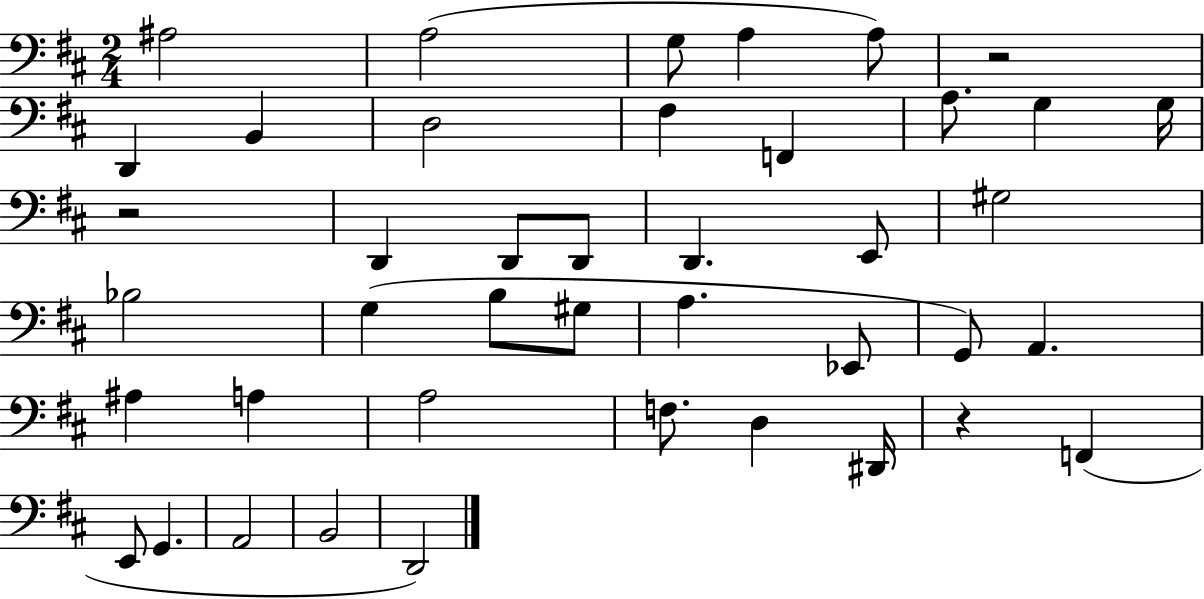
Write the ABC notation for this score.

X:1
T:
M:2/4
L:1/8
K:D clef=bass
^A,4 | (A,4 | G, A,2 A,) | z4 |
D,,2 B,,2 | D,4 | F,2 =F,,2 | A,3/2 G,2 G,/2 |
z4 | D,,2 D,, D,, | D,,3 E,, | ^G,4 |
_B,4 | (G,2 B, ^G, | A,3 _E,, | G,,) A,,3 |
^A,2 =A,2 | A,4 | =F,3/2 D,2 ^D,,/2 | z2 (=F,,2 |
E,, G,,3 | A,,4 | B,,4 | D,,4) |]